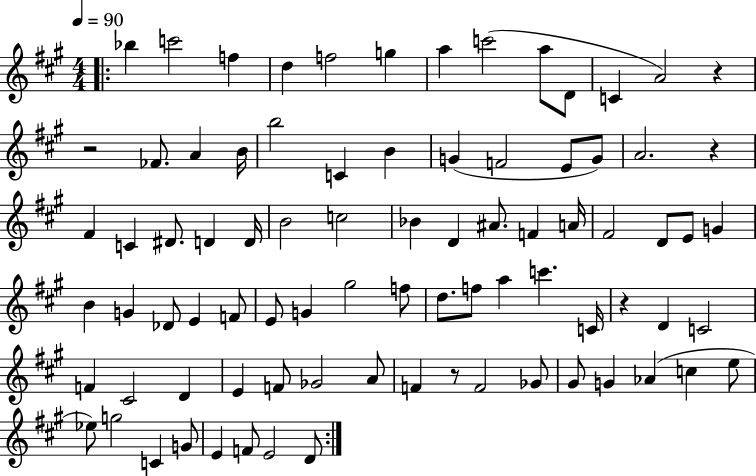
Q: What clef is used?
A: treble